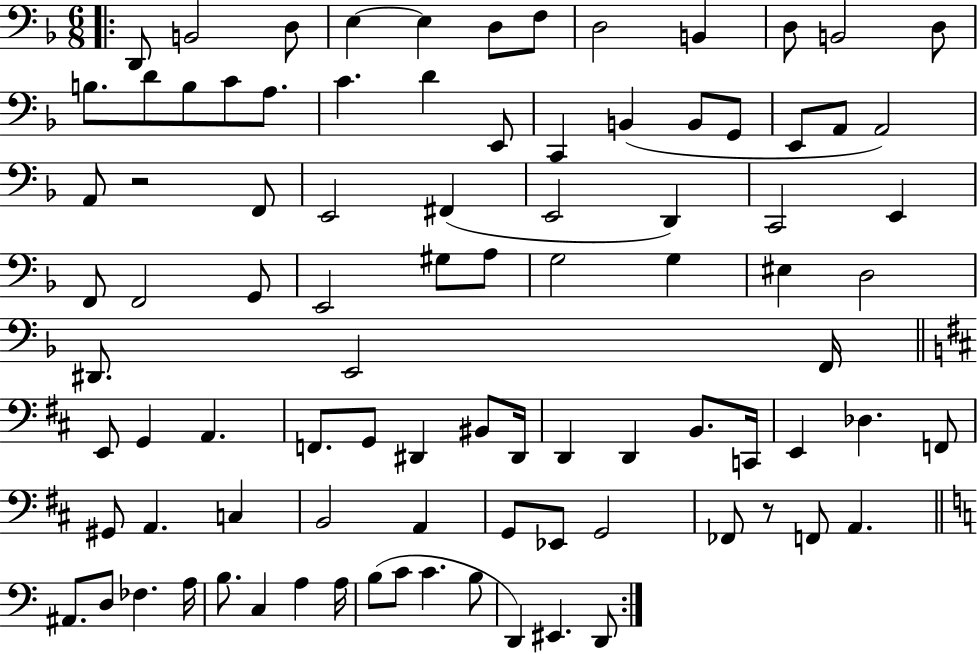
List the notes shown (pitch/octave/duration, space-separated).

D2/e B2/h D3/e E3/q E3/q D3/e F3/e D3/h B2/q D3/e B2/h D3/e B3/e. D4/e B3/e C4/e A3/e. C4/q. D4/q E2/e C2/q B2/q B2/e G2/e E2/e A2/e A2/h A2/e R/h F2/e E2/h F#2/q E2/h D2/q C2/h E2/q F2/e F2/h G2/e E2/h G#3/e A3/e G3/h G3/q E#3/q D3/h D#2/e. E2/h F2/s E2/e G2/q A2/q. F2/e. G2/e D#2/q B#2/e D#2/s D2/q D2/q B2/e. C2/s E2/q Db3/q. F2/e G#2/e A2/q. C3/q B2/h A2/q G2/e Eb2/e G2/h Fb2/e R/e F2/e A2/q. A#2/e. D3/e Fb3/q. A3/s B3/e. C3/q A3/q A3/s B3/e C4/e C4/q. B3/e D2/q E#2/q. D2/e